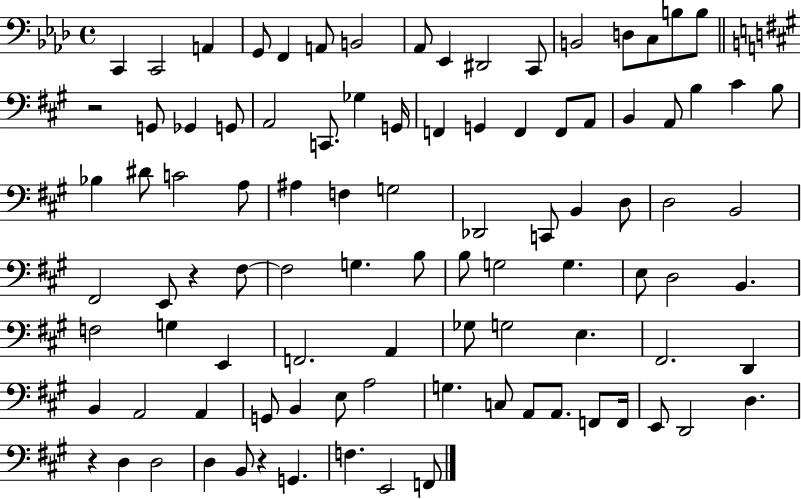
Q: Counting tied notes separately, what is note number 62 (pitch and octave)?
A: F2